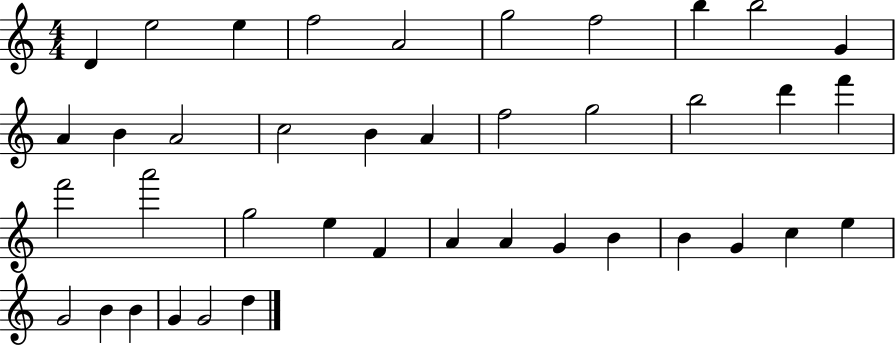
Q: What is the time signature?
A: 4/4